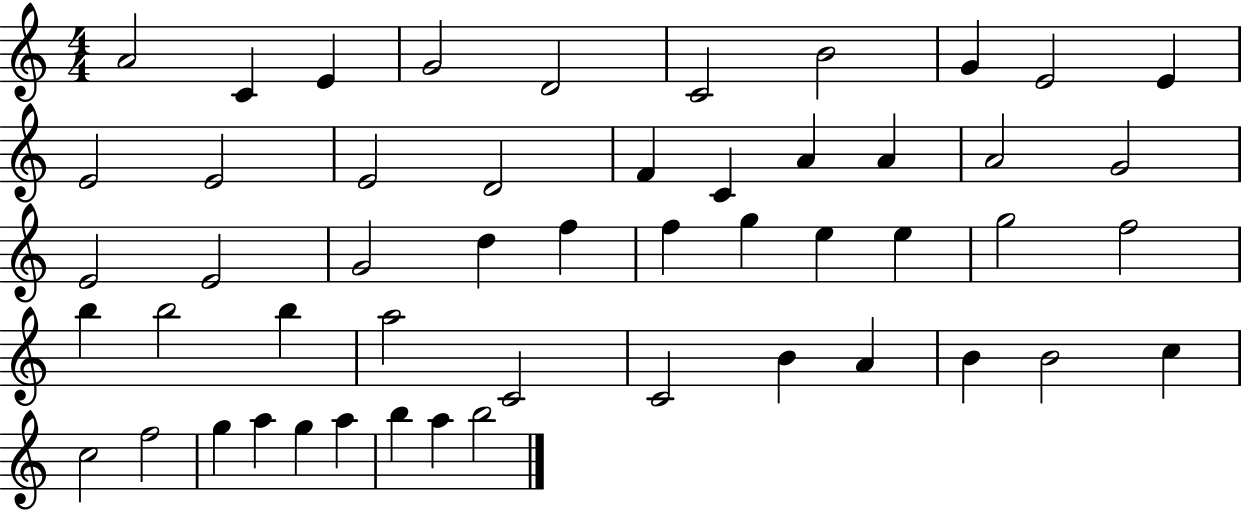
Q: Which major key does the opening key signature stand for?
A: C major